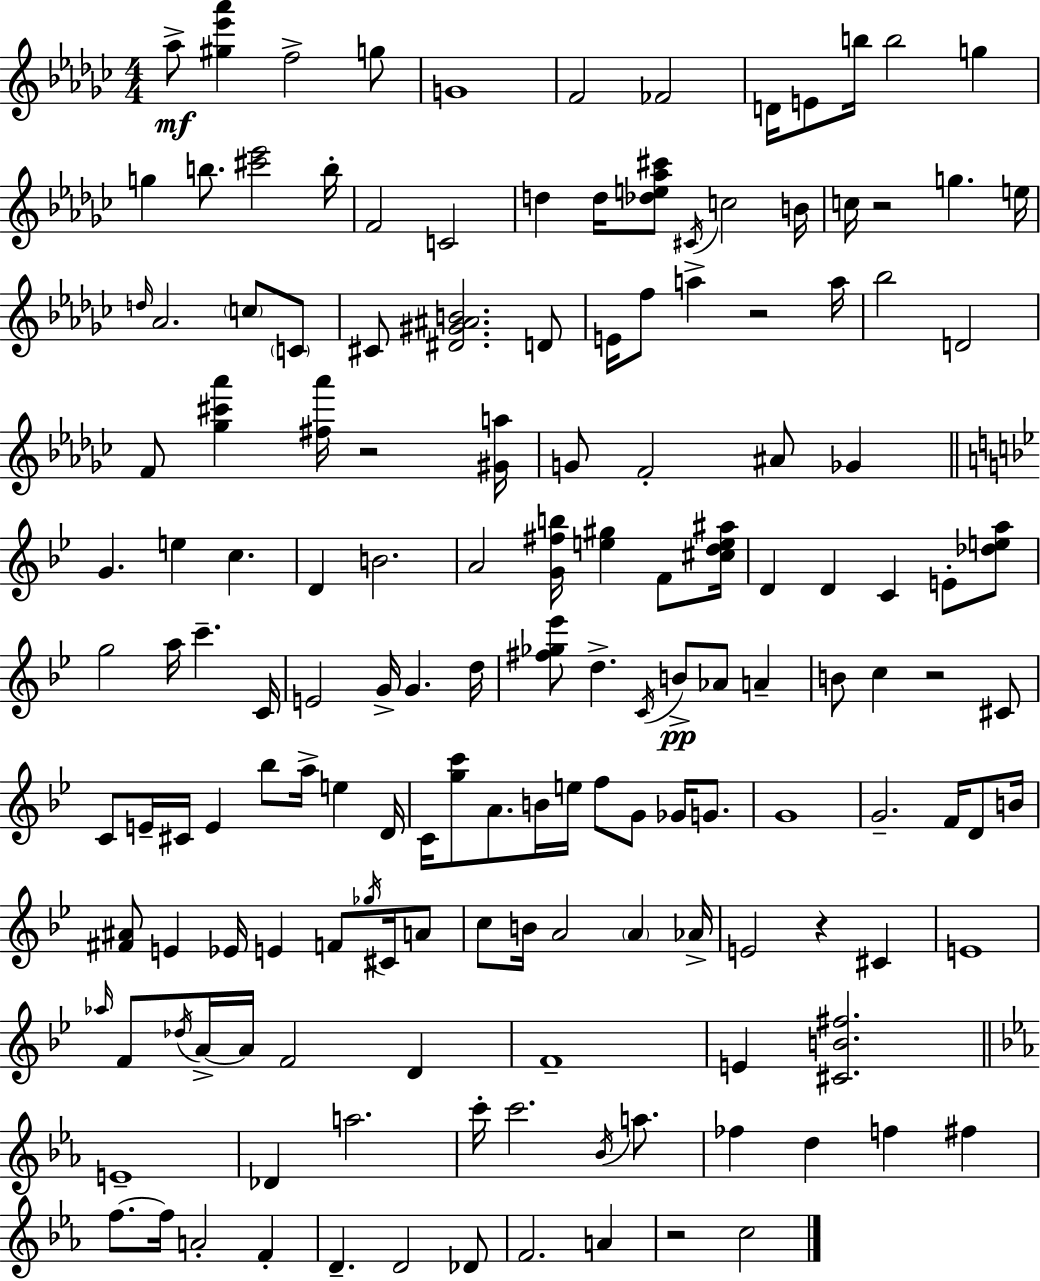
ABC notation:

X:1
T:
M:4/4
L:1/8
K:Ebm
!mf!!accent!a [^ge'a']2 !accent!f4 =g | =G8 | F4 _F4 | =D/2 =E =b/2 =b4 =g2 |
=g2 =b3/2 [^c'e']4 .=b/2 | F4 =C4 | =d2 =d/2 [_d=ea^c'] {/^C/2} =c4 =B/2 | =c/2 z4 =g3 =e/2 |
{=d/2} A6 =c =C | ^C [^D^G^A=B]6 =D | =E/2 f !accent!=a2 z4 =a/2 | b4 =D4 |
F [g^c'a']2 [^fa']/2 z4 [^G=a]/2 | =G .F4 ^A _G2 ||
K:Gm
G3 =e2 c3 | D2 =B6 | A4 [G^f=b]/2 [=e^g]2 =F [^cd=e^a]/2 | D2 D2 C2 .=E [_d=ea] |
g4 a/2 !tenuto!c'3 C/2 | =E4 !accent!G/2 G3 d/2 | [^f_ge'] !accent!d3 {/C/2} !pp!!accent!=B _A !tenuto!=A2 | =B c2 z4 ^C |
C !tenuto!=E/2 ^C/2 =E2 b !accent!a/2 =e2 D/2 | C/2 [gc'] A3/2 =B/2 =e/2 f G _G/2 =G3/2 | G8 | !tenuto!G6 F/2 D =B/2 |
[^F^A] =E2 _E/2 =E2 =F {/_g/2} ^C/2 =A | c =B/2 A4 A2 !accent!_A/2 | =E4 z2 ^C2 | =E8 |
{_a/2} F {/_d/2} !accent!=A/2- =A/2 F4 =D2 | !tenuto!F8 | =E2 [^C=B^f]6 ||
K:Cm
!tenuto!=E8 | _D2 =a6 | .c'/2 c'6 {/B/2} =a3/2 | _f2 d2 =f2 ^f2 |
f3/2- f/2 .=A4 .F2 | !tenuto!D3 D4 _D | F6 =A2 | z4 c4 |]